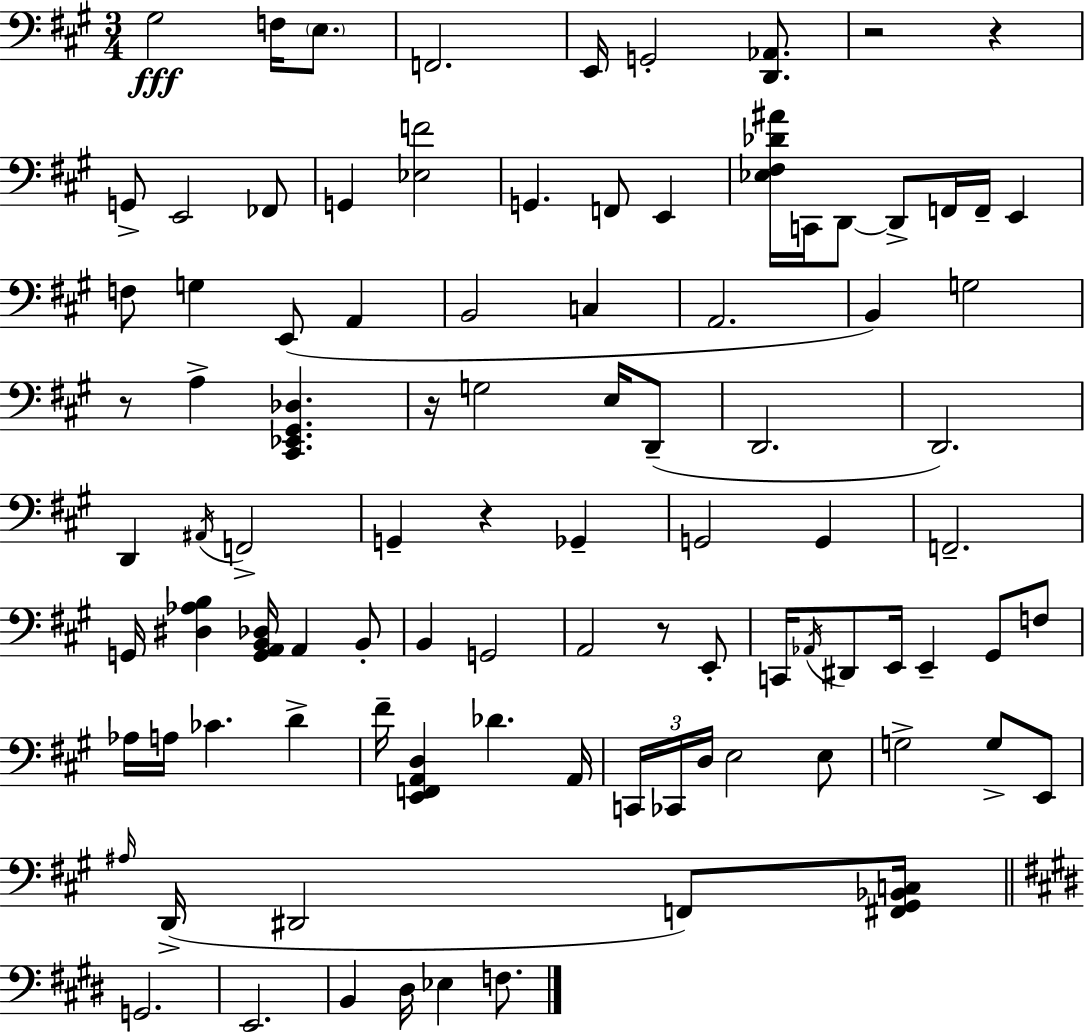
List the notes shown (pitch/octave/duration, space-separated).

G#3/h F3/s E3/e. F2/h. E2/s G2/h [D2,Ab2]/e. R/h R/q G2/e E2/h Fb2/e G2/q [Eb3,F4]/h G2/q. F2/e E2/q [Eb3,F#3,Db4,A#4]/s C2/s D2/e D2/e F2/s F2/s E2/q F3/e G3/q E2/e A2/q B2/h C3/q A2/h. B2/q G3/h R/e A3/q [C#2,Eb2,G#2,Db3]/q. R/s G3/h E3/s D2/e D2/h. D2/h. D2/q {A#2/s} F2/h G2/q R/q Gb2/q G2/h G2/q F2/h. G2/s [D#3,Ab3,B3]/q [G2,A2,B2,Db3]/s A2/q B2/e B2/q G2/h A2/h R/e E2/e C2/s {Ab2/s} D#2/e E2/s E2/q G#2/e F3/e Ab3/s A3/s Cb4/q. D4/q F#4/s [E2,F2,A2,D3]/q Db4/q. A2/s 3(C2/s Cb2/s D3/s) E3/h E3/e G3/h G3/e E2/e {A#3/s} D2/s D#2/h F2/e [F#2,G#2,Bb2,C3]/s G2/h. E2/h. B2/q D#3/s Eb3/q F3/e.